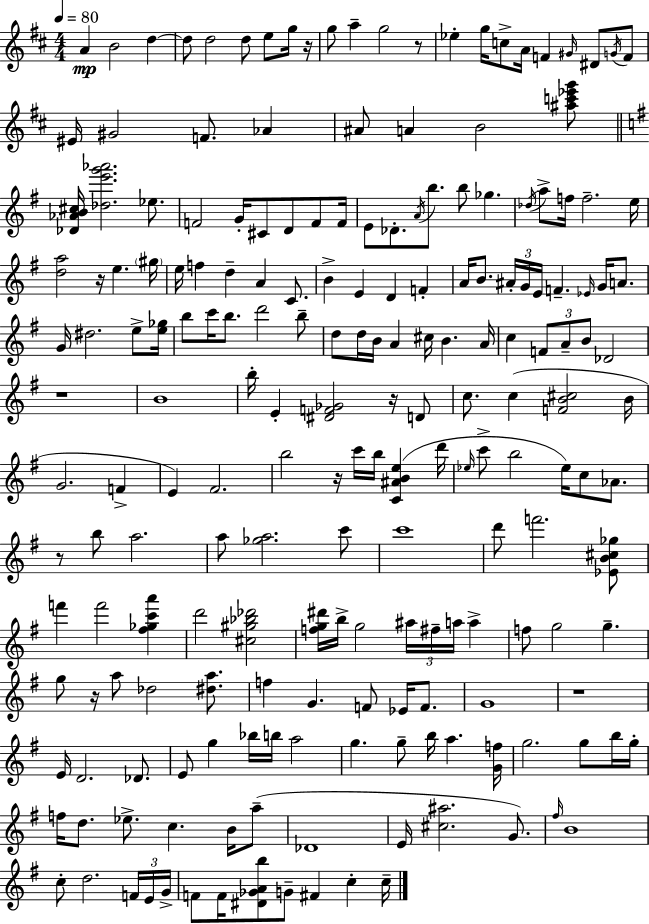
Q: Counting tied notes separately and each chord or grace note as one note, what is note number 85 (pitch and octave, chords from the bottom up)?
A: A4